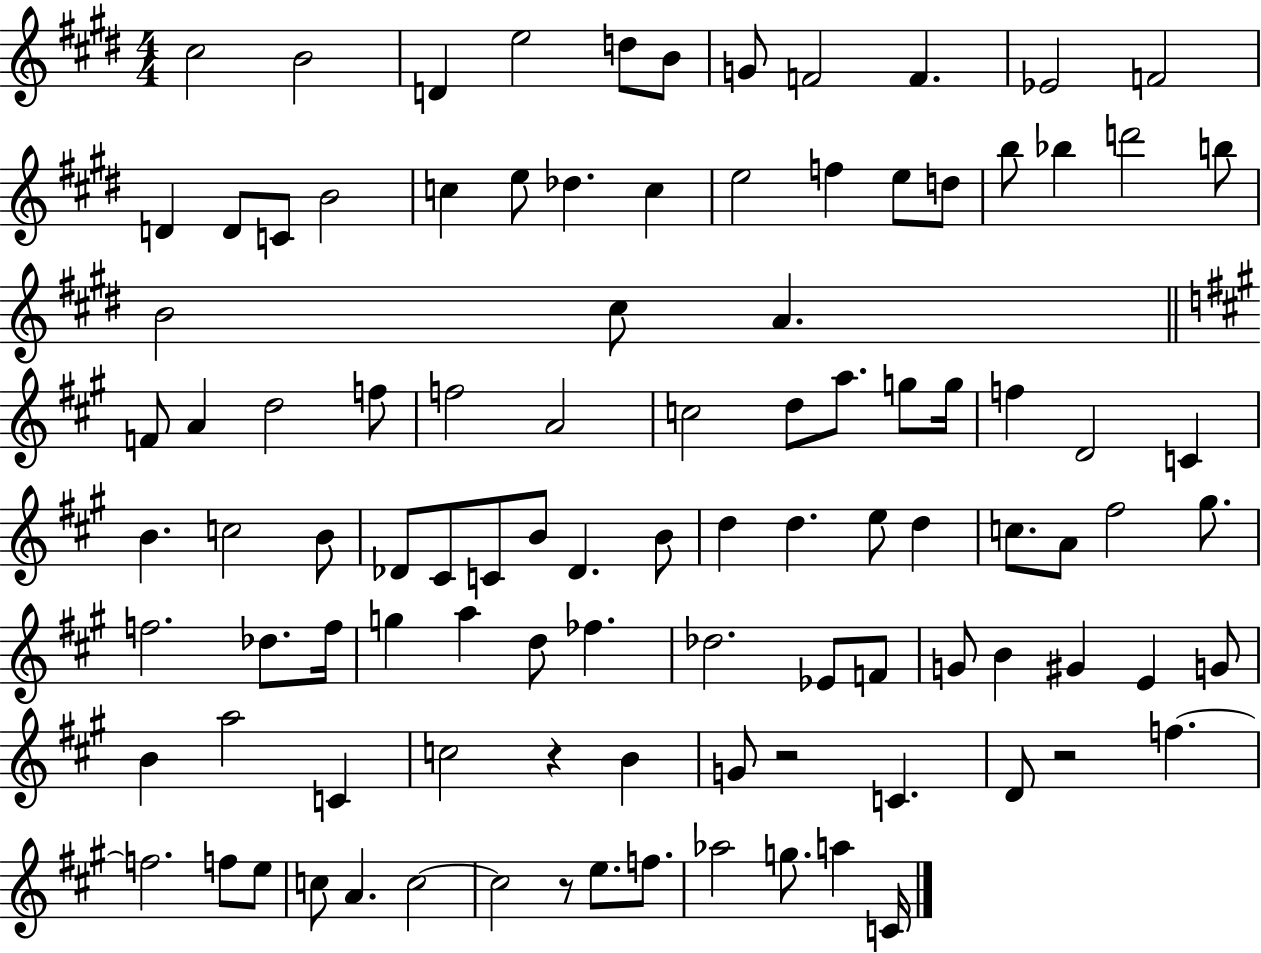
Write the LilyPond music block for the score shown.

{
  \clef treble
  \numericTimeSignature
  \time 4/4
  \key e \major
  cis''2 b'2 | d'4 e''2 d''8 b'8 | g'8 f'2 f'4. | ees'2 f'2 | \break d'4 d'8 c'8 b'2 | c''4 e''8 des''4. c''4 | e''2 f''4 e''8 d''8 | b''8 bes''4 d'''2 b''8 | \break b'2 cis''8 a'4. | \bar "||" \break \key a \major f'8 a'4 d''2 f''8 | f''2 a'2 | c''2 d''8 a''8. g''8 g''16 | f''4 d'2 c'4 | \break b'4. c''2 b'8 | des'8 cis'8 c'8 b'8 des'4. b'8 | d''4 d''4. e''8 d''4 | c''8. a'8 fis''2 gis''8. | \break f''2. des''8. f''16 | g''4 a''4 d''8 fes''4. | des''2. ees'8 f'8 | g'8 b'4 gis'4 e'4 g'8 | \break b'4 a''2 c'4 | c''2 r4 b'4 | g'8 r2 c'4. | d'8 r2 f''4.~ | \break f''2. f''8 e''8 | c''8 a'4. c''2~ | c''2 r8 e''8. f''8. | aes''2 g''8. a''4 c'16 | \break \bar "|."
}